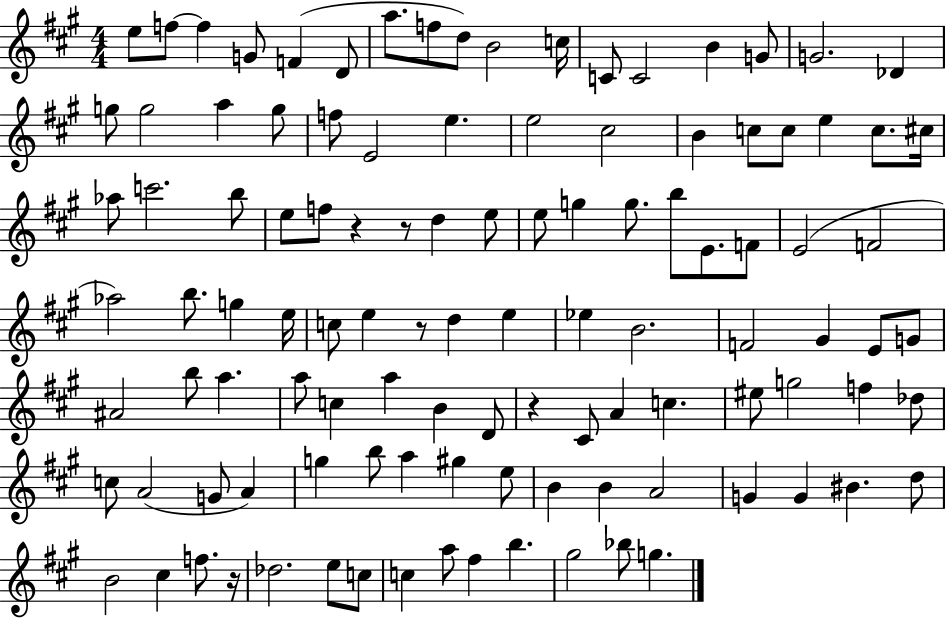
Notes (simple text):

E5/e F5/e F5/q G4/e F4/q D4/e A5/e. F5/e D5/e B4/h C5/s C4/e C4/h B4/q G4/e G4/h. Db4/q G5/e G5/h A5/q G5/e F5/e E4/h E5/q. E5/h C#5/h B4/q C5/e C5/e E5/q C5/e. C#5/s Ab5/e C6/h. B5/e E5/e F5/e R/q R/e D5/q E5/e E5/e G5/q G5/e. B5/e E4/e. F4/e E4/h F4/h Ab5/h B5/e. G5/q E5/s C5/e E5/q R/e D5/q E5/q Eb5/q B4/h. F4/h G#4/q E4/e G4/e A#4/h B5/e A5/q. A5/e C5/q A5/q B4/q D4/e R/q C#4/e A4/q C5/q. E#5/e G5/h F5/q Db5/e C5/e A4/h G4/e A4/q G5/q B5/e A5/q G#5/q E5/e B4/q B4/q A4/h G4/q G4/q B#4/q. D5/e B4/h C#5/q F5/e. R/s Db5/h. E5/e C5/e C5/q A5/e F#5/q B5/q. G#5/h Bb5/e G5/q.